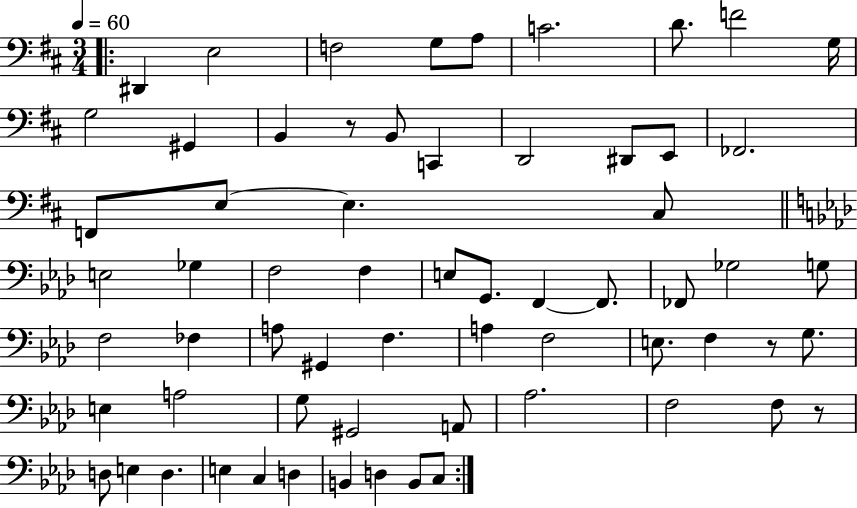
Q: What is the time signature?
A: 3/4